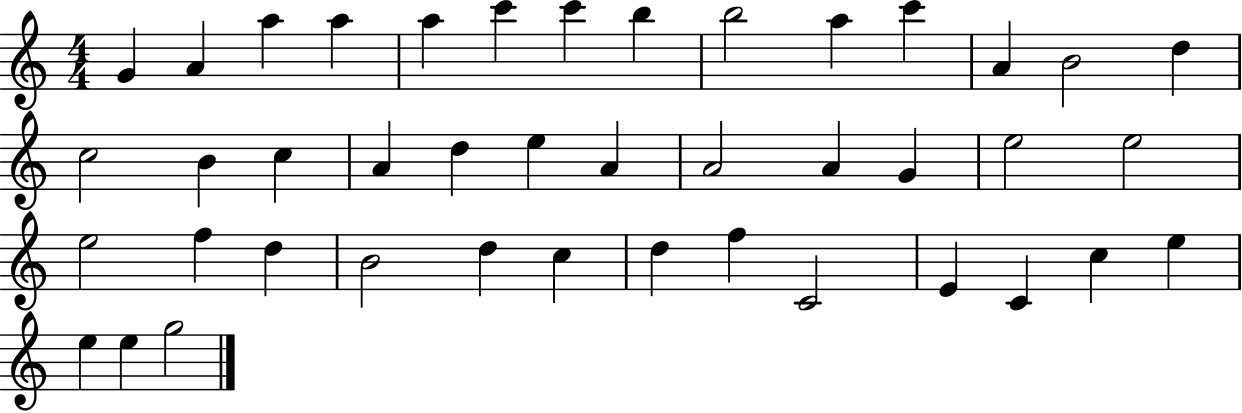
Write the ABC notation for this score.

X:1
T:
M:4/4
L:1/8
K:C
G2 A2 a2 a2 | a2 c'2 c'2 b2 | b4 a2 c'2 | A2 B4 d2 |
c4 B2 c2 | A2 d2 e2 A2 | A4 A2 G2 | e4 e4 |
e4 f2 d2 | B4 d2 c2 | d2 f2 C4 | E2 C2 c2 e2 |
e2 e2 g4 |]